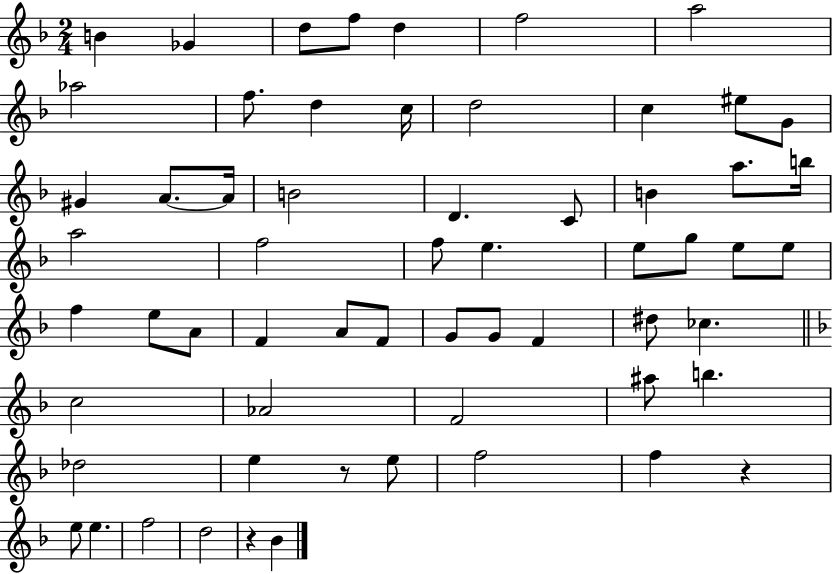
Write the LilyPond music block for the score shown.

{
  \clef treble
  \numericTimeSignature
  \time 2/4
  \key f \major
  b'4 ges'4 | d''8 f''8 d''4 | f''2 | a''2 | \break aes''2 | f''8. d''4 c''16 | d''2 | c''4 eis''8 g'8 | \break gis'4 a'8.~ a'16 | b'2 | d'4. c'8 | b'4 a''8. b''16 | \break a''2 | f''2 | f''8 e''4. | e''8 g''8 e''8 e''8 | \break f''4 e''8 a'8 | f'4 a'8 f'8 | g'8 g'8 f'4 | dis''8 ces''4. | \break \bar "||" \break \key d \minor c''2 | aes'2 | f'2 | ais''8 b''4. | \break des''2 | e''4 r8 e''8 | f''2 | f''4 r4 | \break e''8 e''4. | f''2 | d''2 | r4 bes'4 | \break \bar "|."
}